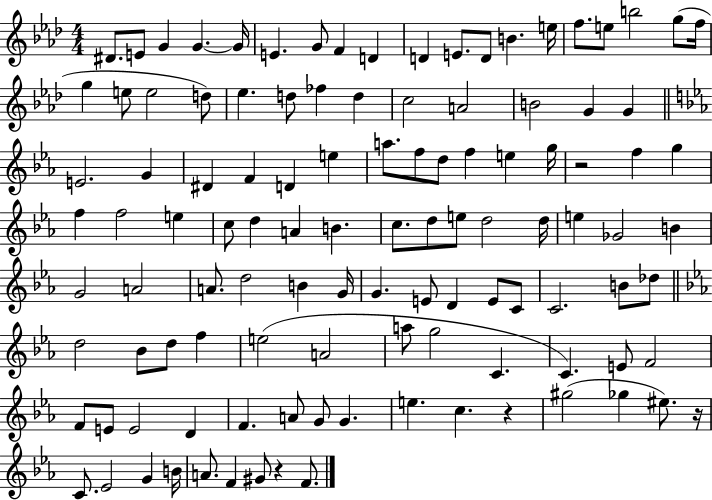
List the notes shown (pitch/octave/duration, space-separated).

D#4/e. E4/e G4/q G4/q. G4/s E4/q. G4/e F4/q D4/q D4/q E4/e. D4/e B4/q. E5/s F5/e. E5/e B5/h G5/e F5/s G5/q E5/e E5/h D5/e Eb5/q. D5/e Fb5/q D5/q C5/h A4/h B4/h G4/q G4/q E4/h. G4/q D#4/q F4/q D4/q E5/q A5/e. F5/e D5/e F5/q E5/q G5/s R/h F5/q G5/q F5/q F5/h E5/q C5/e D5/q A4/q B4/q. C5/e. D5/e E5/e D5/h D5/s E5/q Gb4/h B4/q G4/h A4/h A4/e. D5/h B4/q G4/s G4/q. E4/e D4/q E4/e C4/e C4/h. B4/e Db5/e D5/h Bb4/e D5/e F5/q E5/h A4/h A5/e G5/h C4/q. C4/q. E4/e F4/h F4/e E4/e E4/h D4/q F4/q. A4/e G4/e G4/q. E5/q. C5/q. R/q G#5/h Gb5/q E#5/e. R/s C4/e. Eb4/h G4/q B4/s A4/e. F4/q G#4/e R/q F4/e.